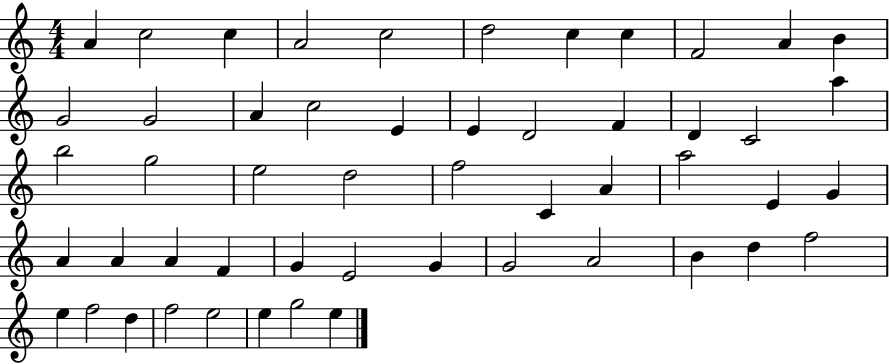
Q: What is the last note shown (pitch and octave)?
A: E5